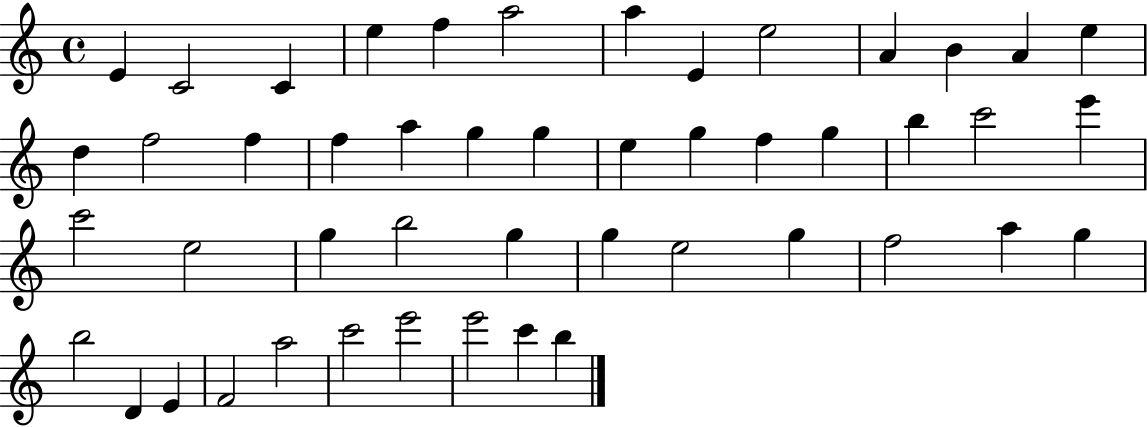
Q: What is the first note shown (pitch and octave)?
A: E4